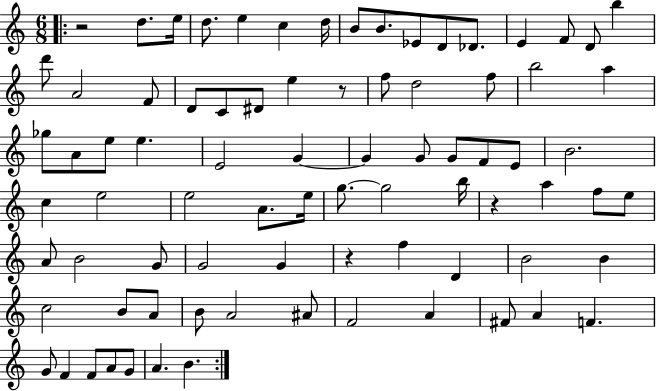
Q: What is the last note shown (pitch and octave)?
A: B4